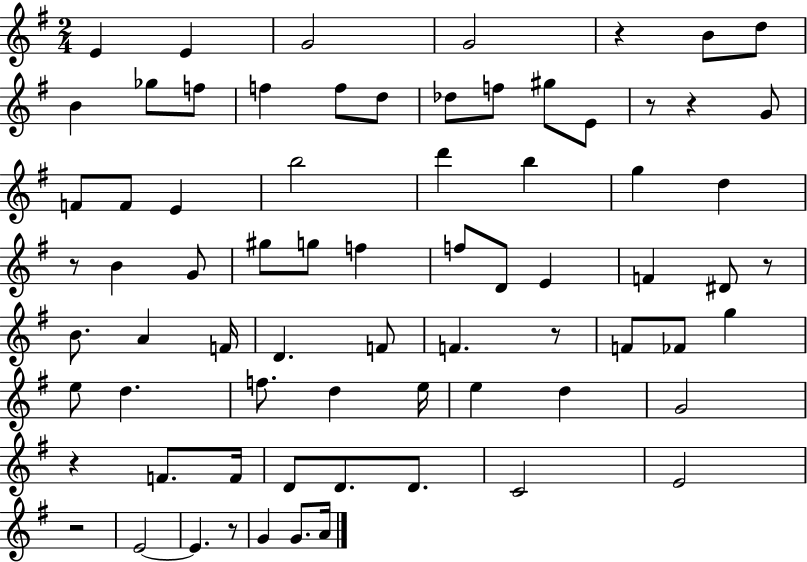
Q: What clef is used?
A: treble